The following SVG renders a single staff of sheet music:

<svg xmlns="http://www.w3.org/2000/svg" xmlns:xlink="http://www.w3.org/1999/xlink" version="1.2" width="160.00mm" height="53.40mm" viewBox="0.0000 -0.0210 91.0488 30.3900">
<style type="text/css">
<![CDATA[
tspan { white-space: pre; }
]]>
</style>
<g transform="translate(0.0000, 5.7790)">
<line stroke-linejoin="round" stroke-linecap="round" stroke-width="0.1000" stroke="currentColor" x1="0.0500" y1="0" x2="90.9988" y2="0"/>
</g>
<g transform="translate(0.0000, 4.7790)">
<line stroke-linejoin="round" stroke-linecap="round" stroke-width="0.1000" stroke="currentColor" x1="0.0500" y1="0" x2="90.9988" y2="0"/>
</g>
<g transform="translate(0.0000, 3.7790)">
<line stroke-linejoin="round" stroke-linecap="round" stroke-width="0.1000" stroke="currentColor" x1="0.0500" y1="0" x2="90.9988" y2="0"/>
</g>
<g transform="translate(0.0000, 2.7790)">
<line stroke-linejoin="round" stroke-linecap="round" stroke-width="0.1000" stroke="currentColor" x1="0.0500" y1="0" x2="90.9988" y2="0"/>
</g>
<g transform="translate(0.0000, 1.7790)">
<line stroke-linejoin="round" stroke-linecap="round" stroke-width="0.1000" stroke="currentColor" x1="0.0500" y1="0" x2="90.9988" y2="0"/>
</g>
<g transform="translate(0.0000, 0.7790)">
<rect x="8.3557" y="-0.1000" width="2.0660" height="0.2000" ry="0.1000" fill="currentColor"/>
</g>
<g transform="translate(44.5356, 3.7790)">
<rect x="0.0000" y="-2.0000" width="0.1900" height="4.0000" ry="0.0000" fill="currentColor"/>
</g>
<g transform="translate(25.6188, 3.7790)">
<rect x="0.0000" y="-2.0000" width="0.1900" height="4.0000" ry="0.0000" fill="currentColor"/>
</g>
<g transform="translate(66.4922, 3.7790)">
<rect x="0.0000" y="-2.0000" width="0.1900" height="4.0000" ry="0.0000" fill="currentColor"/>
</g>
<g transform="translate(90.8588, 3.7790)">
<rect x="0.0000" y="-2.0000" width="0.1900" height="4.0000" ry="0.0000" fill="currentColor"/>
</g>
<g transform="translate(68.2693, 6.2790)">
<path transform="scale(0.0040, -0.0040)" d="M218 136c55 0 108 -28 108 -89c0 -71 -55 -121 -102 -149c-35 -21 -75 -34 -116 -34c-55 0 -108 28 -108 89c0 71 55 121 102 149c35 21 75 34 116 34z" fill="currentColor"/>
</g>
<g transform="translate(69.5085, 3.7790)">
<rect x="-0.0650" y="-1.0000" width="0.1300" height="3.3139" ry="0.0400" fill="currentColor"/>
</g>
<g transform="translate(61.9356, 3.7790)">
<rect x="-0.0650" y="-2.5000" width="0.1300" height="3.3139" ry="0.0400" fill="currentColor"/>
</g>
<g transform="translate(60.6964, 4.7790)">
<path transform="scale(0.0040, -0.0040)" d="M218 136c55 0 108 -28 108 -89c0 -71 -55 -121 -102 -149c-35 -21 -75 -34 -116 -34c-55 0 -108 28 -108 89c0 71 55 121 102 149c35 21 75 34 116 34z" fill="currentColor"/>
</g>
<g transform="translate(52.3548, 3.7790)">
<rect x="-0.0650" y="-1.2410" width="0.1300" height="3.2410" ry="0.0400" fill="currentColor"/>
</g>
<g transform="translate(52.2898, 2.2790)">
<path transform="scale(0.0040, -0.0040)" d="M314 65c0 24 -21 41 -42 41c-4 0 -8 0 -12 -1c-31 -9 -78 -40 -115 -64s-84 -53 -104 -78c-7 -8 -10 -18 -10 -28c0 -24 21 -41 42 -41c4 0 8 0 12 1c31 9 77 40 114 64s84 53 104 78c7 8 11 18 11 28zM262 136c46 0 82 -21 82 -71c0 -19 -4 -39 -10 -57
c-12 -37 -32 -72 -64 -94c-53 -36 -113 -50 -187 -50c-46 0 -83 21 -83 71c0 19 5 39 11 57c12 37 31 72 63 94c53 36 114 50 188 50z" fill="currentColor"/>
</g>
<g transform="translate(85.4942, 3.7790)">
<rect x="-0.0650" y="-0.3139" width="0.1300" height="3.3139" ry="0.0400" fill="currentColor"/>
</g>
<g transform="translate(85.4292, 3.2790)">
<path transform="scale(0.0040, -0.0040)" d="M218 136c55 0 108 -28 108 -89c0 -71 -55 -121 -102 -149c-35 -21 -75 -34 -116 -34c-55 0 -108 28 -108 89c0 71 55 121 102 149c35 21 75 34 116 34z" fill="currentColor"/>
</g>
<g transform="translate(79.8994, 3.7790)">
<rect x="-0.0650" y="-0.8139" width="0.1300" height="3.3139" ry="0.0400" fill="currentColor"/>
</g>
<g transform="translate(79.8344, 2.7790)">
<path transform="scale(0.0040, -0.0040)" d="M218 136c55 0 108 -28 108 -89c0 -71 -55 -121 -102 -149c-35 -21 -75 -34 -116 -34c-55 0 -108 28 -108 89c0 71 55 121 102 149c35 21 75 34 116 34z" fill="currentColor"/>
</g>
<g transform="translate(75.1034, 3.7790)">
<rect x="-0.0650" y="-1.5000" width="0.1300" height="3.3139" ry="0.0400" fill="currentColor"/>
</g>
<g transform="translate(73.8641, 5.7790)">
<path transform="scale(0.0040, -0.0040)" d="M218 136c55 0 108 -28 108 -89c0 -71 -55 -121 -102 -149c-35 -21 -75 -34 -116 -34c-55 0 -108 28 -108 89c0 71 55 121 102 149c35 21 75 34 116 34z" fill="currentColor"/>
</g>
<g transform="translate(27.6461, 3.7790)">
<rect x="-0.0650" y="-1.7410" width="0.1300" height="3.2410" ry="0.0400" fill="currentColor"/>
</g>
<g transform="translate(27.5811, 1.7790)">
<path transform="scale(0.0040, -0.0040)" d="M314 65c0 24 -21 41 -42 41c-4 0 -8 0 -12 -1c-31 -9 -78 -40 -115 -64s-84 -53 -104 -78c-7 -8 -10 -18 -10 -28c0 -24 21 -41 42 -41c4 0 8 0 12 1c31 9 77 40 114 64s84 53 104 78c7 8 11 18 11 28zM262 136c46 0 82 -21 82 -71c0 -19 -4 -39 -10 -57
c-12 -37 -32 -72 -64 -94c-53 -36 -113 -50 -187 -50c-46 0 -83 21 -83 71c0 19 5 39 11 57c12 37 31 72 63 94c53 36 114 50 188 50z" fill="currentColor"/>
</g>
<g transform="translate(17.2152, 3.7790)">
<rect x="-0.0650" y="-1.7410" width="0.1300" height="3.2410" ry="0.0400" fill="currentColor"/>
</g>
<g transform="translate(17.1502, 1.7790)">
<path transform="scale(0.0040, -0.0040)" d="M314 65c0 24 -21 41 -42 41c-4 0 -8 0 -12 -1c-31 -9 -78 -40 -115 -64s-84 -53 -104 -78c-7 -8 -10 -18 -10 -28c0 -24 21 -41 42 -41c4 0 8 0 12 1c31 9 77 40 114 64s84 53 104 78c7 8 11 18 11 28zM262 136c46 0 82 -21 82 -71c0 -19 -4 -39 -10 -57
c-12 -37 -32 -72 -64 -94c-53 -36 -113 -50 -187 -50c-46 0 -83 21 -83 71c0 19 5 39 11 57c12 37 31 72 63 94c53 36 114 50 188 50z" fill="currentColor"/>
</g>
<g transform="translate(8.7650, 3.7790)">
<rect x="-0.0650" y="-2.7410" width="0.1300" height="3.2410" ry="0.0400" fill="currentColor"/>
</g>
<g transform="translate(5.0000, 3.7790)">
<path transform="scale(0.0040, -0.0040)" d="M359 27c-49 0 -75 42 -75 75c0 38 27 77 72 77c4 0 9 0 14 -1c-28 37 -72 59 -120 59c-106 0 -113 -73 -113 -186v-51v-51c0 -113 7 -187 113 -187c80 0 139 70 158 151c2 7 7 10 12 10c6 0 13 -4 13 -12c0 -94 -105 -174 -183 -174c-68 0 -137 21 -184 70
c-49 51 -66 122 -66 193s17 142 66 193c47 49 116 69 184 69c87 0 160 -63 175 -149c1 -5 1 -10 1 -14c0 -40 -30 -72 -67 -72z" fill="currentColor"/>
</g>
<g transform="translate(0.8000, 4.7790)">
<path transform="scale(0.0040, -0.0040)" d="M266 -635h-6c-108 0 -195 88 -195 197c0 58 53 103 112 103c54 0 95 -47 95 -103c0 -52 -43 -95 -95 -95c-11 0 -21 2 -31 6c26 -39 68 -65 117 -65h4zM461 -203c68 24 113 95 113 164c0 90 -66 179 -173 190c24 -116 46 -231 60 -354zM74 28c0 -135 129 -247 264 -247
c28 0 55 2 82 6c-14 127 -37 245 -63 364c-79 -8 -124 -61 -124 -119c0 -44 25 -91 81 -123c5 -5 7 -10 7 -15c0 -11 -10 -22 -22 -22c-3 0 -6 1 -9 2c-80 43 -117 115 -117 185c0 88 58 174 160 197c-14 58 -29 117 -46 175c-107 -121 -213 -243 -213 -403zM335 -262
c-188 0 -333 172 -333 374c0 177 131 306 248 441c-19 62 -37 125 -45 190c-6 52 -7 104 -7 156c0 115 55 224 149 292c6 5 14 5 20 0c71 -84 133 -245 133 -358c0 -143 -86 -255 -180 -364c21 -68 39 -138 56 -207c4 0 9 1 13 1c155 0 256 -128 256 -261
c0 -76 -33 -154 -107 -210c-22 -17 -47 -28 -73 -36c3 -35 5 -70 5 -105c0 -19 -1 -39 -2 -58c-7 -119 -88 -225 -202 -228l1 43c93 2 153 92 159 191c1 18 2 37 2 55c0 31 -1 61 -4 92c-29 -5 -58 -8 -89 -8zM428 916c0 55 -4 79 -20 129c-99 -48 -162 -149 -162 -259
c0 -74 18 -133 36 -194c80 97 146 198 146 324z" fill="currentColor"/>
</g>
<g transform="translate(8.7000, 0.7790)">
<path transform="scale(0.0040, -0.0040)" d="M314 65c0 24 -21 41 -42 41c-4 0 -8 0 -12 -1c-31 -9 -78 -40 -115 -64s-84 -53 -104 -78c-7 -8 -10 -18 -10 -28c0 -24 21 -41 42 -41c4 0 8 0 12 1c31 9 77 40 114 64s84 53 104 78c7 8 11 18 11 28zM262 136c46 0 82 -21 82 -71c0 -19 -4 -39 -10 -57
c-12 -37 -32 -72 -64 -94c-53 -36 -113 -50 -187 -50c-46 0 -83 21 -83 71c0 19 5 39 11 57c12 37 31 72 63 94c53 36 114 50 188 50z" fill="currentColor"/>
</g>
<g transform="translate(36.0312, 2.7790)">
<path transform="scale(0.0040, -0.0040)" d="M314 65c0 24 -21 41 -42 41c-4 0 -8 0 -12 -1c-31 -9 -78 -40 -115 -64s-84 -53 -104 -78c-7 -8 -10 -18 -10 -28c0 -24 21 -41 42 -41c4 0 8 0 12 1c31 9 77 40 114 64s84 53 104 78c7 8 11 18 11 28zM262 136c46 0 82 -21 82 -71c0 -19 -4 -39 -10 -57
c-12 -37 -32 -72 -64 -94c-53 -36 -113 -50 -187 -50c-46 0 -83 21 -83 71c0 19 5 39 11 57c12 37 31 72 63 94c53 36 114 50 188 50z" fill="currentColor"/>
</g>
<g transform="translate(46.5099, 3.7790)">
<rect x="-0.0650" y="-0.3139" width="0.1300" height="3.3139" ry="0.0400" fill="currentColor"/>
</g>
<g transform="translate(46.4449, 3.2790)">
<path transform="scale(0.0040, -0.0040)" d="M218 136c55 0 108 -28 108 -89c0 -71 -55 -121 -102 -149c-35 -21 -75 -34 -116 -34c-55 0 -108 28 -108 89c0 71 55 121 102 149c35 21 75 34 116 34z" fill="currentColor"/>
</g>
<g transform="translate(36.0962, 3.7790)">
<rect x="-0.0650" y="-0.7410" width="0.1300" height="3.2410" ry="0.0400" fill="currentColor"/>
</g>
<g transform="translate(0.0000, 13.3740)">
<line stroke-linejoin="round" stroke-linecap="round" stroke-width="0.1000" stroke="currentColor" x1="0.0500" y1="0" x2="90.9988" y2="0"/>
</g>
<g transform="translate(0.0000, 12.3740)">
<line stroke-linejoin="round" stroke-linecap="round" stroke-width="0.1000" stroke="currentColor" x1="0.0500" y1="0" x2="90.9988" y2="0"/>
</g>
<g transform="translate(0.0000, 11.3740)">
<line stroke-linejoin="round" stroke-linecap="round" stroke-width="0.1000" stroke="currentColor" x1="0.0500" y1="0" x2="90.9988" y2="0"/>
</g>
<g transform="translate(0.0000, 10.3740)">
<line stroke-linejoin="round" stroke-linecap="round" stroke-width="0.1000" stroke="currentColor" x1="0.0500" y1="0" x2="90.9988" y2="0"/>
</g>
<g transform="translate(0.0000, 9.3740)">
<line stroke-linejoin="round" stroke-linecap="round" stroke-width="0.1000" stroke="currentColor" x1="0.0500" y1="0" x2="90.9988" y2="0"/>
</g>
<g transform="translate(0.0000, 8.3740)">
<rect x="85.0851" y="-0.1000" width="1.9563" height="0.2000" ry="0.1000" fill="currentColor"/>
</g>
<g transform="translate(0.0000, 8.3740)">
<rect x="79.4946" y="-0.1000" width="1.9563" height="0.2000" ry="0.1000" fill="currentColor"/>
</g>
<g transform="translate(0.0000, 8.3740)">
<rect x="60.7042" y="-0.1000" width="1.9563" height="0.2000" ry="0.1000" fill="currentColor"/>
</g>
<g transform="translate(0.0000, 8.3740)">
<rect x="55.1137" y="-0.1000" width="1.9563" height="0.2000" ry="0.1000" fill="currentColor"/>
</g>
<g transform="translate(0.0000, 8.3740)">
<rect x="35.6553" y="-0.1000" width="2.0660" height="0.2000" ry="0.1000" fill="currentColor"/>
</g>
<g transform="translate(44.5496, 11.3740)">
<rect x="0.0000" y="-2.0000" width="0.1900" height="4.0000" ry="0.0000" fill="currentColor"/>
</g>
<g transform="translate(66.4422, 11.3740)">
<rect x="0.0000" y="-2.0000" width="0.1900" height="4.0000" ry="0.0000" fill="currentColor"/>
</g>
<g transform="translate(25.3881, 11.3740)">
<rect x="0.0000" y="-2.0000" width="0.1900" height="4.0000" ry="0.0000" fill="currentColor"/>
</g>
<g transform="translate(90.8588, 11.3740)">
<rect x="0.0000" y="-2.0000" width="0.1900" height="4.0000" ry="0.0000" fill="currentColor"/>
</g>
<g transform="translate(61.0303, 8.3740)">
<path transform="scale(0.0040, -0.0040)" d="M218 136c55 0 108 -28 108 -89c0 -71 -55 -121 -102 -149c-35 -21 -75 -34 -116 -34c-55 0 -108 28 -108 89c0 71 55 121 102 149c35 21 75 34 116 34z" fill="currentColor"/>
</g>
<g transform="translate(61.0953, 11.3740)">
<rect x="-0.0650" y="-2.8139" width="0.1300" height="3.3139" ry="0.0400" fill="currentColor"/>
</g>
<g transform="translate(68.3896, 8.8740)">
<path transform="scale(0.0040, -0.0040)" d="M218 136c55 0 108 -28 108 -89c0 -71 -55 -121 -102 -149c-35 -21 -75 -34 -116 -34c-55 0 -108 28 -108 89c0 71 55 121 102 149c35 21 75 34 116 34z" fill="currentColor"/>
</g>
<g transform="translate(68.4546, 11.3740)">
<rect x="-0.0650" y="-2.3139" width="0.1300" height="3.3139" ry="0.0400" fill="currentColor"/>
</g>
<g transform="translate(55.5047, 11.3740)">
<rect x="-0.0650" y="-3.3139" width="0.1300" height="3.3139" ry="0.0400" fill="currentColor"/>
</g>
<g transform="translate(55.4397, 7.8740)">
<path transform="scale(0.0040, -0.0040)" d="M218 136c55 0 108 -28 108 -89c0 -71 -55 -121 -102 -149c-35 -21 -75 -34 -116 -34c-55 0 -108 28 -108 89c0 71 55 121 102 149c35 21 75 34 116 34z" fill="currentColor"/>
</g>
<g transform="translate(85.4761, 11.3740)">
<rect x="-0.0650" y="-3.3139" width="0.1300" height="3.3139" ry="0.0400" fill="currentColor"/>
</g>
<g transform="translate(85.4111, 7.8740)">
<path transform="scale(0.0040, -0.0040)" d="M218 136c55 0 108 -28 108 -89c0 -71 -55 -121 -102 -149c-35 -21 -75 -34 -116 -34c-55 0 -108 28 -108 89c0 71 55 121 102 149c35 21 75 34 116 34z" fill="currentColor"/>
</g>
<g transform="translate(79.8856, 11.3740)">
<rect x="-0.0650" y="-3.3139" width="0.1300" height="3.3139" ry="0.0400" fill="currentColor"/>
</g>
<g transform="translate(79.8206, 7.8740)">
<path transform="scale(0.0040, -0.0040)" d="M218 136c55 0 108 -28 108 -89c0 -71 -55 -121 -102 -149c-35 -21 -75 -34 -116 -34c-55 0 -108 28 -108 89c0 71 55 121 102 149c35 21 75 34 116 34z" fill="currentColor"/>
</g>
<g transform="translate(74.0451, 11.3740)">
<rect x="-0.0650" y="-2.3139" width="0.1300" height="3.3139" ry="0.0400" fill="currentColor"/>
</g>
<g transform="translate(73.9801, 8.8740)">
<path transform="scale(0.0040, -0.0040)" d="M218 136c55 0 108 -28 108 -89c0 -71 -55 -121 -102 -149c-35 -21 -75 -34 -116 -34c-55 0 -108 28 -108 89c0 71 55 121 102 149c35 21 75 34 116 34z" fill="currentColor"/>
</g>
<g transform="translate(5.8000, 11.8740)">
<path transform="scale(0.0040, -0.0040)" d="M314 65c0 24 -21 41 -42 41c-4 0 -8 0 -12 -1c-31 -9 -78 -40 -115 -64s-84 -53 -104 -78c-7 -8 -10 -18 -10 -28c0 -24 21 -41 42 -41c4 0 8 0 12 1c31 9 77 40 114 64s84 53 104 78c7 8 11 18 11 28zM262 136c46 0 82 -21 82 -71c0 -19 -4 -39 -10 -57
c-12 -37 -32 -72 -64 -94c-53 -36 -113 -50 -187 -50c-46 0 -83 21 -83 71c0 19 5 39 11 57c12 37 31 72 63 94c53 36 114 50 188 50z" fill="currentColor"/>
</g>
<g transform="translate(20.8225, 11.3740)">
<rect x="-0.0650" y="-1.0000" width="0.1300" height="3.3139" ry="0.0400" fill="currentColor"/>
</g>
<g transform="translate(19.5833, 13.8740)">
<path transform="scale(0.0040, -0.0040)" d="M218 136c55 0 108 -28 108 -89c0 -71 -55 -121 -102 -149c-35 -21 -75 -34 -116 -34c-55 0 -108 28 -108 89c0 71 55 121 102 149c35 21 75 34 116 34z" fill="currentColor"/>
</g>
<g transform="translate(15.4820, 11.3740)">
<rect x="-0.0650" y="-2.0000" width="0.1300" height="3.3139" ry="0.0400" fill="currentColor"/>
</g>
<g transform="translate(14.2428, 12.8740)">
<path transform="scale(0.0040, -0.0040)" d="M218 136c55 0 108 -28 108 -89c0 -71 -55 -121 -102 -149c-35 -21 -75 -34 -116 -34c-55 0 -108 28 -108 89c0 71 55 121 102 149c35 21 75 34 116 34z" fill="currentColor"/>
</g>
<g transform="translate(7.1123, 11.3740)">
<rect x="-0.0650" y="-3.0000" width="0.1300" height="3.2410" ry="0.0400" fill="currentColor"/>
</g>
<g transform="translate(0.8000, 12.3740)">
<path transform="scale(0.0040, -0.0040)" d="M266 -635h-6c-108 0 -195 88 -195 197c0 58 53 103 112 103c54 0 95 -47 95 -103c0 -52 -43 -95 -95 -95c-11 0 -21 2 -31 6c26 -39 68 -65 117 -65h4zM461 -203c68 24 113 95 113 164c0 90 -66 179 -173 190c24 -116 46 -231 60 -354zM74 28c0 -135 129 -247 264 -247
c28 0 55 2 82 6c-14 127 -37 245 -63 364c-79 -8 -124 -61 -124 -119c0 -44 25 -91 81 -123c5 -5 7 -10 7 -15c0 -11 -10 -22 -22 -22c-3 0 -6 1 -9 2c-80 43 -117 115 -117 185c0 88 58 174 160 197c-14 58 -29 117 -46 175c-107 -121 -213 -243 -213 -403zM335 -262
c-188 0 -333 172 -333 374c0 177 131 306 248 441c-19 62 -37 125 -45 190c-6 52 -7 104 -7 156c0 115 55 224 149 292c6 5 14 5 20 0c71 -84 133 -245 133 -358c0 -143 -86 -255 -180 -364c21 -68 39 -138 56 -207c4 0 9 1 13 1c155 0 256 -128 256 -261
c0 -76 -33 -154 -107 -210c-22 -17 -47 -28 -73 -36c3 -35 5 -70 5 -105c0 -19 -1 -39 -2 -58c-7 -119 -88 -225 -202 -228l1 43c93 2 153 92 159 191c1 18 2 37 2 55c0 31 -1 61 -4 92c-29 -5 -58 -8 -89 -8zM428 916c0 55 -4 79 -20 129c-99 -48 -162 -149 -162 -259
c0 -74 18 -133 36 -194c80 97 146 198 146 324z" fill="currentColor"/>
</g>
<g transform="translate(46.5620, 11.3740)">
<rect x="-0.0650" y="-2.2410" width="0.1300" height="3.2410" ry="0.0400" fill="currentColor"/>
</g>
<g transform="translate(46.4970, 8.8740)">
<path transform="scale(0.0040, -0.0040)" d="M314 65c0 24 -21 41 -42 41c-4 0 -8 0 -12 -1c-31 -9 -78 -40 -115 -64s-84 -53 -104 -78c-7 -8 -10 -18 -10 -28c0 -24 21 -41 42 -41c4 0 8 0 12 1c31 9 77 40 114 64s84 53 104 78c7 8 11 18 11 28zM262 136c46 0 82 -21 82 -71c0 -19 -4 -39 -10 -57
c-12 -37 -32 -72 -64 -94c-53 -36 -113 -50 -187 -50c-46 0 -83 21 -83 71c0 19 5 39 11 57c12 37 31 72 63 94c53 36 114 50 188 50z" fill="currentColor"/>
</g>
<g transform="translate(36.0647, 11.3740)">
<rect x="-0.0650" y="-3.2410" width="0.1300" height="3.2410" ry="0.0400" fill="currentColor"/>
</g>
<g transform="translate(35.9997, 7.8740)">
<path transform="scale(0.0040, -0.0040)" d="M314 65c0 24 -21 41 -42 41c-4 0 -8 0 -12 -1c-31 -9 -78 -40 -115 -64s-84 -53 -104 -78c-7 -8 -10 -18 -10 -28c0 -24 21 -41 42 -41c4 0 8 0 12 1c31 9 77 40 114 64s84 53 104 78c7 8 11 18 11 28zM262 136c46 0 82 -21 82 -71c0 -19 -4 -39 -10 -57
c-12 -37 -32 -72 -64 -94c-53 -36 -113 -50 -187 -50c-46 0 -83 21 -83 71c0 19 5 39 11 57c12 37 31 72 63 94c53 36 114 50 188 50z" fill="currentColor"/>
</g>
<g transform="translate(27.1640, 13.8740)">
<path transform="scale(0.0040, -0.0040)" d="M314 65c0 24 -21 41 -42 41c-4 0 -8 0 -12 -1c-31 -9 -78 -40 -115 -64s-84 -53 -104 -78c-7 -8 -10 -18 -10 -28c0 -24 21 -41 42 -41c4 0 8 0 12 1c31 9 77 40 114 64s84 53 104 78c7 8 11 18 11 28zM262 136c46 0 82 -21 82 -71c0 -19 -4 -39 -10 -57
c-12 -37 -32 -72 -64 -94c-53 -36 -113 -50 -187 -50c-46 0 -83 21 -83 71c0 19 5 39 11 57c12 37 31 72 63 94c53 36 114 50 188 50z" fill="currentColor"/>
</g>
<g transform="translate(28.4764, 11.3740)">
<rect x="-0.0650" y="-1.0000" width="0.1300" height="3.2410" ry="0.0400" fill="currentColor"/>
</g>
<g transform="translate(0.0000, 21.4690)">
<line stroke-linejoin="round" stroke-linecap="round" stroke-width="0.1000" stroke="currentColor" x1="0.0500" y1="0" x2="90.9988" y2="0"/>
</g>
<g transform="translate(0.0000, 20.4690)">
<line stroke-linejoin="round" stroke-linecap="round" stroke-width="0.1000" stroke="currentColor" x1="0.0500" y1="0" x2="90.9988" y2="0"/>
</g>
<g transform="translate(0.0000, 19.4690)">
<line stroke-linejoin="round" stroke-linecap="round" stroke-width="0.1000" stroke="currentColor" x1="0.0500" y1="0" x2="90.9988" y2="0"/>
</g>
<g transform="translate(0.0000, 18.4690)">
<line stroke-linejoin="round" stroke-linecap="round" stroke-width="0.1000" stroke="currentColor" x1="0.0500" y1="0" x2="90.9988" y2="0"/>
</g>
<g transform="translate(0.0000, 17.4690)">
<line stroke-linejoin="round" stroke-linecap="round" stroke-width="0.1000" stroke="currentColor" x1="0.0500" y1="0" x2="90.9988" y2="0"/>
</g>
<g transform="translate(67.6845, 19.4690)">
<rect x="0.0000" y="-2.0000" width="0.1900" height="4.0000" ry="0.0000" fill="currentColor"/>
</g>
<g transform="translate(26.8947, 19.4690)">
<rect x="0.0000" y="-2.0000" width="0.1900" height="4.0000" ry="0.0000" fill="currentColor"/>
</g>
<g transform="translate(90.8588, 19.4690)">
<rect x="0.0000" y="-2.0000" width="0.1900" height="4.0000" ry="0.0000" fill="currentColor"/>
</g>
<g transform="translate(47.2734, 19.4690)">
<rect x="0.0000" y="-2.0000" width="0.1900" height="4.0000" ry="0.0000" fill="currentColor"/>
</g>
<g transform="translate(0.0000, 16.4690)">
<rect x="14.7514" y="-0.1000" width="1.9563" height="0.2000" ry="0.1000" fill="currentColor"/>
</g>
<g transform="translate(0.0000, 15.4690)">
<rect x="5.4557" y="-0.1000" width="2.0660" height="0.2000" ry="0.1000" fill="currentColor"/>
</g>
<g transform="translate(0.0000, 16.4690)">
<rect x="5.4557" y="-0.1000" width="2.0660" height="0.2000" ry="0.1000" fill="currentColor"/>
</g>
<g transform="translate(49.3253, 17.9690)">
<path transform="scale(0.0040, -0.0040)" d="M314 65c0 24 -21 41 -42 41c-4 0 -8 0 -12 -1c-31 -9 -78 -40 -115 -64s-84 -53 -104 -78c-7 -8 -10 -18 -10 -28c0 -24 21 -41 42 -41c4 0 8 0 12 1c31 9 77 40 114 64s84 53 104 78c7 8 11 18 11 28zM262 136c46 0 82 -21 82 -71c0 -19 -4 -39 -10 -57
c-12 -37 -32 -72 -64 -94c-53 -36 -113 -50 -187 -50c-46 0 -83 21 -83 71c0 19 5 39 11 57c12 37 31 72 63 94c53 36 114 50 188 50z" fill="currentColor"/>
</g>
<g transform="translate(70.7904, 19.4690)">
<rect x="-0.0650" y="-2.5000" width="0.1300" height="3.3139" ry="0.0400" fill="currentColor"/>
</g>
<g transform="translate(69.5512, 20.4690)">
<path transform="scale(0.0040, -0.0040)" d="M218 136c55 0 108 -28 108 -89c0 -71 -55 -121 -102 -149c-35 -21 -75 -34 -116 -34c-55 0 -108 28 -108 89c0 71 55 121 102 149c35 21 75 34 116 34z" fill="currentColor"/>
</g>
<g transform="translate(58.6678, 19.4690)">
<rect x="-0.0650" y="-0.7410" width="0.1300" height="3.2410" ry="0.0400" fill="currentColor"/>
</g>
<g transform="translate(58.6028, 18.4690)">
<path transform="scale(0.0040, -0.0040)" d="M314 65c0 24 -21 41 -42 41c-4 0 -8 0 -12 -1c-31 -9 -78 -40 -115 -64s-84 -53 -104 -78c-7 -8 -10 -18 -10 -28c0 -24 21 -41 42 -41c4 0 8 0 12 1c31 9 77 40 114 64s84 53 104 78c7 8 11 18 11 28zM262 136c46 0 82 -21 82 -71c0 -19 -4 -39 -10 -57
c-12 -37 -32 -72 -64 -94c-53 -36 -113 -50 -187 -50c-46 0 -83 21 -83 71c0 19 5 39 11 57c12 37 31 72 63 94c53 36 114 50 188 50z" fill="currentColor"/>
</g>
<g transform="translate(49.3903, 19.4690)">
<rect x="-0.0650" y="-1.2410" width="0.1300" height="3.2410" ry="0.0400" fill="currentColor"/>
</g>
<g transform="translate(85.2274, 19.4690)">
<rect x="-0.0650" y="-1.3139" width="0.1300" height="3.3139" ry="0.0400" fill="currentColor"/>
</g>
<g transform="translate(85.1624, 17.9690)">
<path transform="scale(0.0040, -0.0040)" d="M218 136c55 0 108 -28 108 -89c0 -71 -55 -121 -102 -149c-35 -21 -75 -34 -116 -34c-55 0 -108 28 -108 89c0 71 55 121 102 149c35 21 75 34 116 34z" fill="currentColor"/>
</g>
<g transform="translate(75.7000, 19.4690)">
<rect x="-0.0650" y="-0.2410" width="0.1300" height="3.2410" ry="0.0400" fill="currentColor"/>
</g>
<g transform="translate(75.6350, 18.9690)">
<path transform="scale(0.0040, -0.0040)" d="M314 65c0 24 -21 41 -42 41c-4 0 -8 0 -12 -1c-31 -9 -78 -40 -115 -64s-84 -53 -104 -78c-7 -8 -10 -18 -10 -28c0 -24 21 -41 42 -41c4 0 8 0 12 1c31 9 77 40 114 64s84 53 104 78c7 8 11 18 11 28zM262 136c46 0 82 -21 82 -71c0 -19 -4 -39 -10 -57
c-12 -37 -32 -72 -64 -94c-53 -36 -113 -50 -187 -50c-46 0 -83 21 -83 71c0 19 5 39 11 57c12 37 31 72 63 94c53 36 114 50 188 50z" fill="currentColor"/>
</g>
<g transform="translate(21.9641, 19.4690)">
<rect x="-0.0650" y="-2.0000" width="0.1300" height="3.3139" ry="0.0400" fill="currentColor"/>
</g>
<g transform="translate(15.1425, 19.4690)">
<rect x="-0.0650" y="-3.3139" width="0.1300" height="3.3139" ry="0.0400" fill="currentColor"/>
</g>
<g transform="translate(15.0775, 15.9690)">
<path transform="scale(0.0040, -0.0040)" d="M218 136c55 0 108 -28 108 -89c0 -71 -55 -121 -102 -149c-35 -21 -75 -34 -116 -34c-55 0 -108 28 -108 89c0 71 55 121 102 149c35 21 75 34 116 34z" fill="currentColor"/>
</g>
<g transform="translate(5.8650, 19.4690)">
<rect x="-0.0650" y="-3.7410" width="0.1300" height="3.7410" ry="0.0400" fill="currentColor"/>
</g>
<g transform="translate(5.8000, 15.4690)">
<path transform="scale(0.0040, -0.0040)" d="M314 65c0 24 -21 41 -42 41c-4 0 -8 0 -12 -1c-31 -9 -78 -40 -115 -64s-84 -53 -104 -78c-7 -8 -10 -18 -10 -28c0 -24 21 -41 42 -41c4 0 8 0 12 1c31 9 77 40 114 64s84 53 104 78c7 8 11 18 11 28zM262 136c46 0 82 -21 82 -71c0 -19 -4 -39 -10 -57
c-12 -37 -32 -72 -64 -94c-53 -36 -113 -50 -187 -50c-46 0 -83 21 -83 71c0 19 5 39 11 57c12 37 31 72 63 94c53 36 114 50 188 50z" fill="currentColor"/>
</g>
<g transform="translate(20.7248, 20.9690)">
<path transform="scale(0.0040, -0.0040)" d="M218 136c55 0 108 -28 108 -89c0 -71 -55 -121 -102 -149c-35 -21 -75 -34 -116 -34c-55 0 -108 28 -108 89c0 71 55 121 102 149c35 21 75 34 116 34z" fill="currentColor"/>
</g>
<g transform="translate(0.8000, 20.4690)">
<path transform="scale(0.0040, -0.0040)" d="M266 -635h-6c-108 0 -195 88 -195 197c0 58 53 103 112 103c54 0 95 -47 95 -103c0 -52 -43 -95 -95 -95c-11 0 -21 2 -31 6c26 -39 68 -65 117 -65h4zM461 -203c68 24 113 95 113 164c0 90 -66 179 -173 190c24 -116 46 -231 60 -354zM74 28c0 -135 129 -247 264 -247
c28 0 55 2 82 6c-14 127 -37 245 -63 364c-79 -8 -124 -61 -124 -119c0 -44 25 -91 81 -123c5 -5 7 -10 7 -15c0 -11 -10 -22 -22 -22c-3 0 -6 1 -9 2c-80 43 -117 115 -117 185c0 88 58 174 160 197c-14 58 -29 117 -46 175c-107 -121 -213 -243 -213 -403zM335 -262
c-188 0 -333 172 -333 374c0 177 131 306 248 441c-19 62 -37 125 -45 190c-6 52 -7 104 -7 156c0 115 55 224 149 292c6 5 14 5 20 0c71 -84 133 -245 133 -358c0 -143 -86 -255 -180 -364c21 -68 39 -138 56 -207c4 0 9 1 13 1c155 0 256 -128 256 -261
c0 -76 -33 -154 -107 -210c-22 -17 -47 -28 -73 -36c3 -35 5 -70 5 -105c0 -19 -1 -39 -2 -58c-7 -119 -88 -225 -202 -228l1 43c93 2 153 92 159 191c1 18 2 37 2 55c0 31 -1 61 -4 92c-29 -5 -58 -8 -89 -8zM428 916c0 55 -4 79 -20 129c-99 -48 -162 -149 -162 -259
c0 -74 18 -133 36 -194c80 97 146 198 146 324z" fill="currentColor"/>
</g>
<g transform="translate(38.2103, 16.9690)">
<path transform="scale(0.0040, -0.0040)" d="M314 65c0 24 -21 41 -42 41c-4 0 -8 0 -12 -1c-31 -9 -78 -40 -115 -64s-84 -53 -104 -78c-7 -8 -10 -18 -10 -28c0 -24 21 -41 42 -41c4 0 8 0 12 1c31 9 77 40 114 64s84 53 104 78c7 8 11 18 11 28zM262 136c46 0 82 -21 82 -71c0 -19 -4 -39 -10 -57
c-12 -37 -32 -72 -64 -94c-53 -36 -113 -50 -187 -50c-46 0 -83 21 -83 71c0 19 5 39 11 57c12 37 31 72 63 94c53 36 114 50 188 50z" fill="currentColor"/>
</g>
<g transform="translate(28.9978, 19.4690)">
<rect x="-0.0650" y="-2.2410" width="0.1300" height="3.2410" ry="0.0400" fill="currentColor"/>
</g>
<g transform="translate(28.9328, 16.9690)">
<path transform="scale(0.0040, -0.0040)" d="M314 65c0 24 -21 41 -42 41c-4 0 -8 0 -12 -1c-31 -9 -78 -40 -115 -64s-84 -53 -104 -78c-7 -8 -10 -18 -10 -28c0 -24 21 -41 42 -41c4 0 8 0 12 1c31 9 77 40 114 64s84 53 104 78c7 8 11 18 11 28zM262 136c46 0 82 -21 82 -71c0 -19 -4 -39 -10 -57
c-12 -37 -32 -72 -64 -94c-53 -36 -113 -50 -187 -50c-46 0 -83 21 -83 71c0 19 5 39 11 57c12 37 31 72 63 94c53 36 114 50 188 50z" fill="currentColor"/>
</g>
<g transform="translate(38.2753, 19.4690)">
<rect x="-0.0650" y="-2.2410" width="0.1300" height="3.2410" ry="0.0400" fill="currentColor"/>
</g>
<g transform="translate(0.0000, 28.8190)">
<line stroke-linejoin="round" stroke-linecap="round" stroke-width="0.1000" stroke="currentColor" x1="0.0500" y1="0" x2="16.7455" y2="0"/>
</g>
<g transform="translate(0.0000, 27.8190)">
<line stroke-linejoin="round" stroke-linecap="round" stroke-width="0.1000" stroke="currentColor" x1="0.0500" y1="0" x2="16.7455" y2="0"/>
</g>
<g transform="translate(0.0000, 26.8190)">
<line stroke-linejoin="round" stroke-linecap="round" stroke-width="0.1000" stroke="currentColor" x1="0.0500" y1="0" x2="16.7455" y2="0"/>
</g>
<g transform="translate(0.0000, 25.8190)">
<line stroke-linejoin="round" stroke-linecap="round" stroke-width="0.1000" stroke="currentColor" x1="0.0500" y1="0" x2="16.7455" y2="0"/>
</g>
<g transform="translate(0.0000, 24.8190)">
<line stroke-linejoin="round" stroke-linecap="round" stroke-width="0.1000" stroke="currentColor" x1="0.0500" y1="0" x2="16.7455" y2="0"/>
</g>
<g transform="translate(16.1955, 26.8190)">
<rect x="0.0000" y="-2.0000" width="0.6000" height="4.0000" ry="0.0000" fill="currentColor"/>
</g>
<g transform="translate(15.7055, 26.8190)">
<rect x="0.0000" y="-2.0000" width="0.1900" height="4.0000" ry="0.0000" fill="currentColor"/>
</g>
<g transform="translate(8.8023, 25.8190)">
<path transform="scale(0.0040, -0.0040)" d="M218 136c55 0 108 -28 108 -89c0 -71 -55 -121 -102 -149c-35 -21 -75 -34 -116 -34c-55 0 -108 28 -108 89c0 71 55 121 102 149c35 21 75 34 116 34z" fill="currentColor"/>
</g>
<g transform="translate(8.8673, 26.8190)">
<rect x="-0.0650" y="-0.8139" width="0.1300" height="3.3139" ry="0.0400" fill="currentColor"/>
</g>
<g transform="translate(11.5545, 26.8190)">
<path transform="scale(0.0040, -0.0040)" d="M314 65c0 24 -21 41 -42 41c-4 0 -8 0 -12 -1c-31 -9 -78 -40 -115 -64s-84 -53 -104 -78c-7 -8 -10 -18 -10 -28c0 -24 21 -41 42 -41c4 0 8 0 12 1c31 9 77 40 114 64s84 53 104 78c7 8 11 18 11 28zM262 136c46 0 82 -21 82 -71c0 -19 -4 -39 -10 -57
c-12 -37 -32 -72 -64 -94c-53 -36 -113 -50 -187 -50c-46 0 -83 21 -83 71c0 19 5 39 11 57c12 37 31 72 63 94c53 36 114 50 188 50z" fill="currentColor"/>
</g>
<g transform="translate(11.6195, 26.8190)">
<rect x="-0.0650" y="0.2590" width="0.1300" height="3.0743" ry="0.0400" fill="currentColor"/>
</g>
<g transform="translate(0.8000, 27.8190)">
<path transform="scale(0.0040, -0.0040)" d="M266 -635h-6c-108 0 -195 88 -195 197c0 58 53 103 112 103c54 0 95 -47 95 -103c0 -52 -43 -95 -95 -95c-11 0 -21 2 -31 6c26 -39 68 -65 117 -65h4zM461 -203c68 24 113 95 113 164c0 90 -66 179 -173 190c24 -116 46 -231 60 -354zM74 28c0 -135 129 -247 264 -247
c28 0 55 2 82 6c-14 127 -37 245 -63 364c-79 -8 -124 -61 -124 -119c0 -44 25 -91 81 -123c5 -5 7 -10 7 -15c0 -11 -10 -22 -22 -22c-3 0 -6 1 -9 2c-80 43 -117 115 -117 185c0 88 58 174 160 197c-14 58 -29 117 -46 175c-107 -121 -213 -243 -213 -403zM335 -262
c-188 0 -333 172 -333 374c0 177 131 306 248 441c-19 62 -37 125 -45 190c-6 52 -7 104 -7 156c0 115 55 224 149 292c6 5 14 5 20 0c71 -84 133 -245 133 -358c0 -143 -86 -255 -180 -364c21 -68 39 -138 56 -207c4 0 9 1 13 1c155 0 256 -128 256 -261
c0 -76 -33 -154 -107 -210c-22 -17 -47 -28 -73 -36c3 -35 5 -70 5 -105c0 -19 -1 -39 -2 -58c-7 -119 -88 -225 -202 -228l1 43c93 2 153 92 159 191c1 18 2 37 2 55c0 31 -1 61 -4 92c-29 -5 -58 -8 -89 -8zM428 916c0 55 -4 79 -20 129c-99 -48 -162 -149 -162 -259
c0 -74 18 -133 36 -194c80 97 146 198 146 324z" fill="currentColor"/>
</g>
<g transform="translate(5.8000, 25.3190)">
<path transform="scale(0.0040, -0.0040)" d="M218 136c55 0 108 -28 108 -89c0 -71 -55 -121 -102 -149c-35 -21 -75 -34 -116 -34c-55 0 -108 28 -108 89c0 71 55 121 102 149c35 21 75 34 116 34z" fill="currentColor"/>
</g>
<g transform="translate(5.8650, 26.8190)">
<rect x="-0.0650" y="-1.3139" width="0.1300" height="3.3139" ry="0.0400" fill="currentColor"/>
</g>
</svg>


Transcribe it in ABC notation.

X:1
T:
M:C
L:1/8
K:C
a4 f4 | f4 d4 | c2 e4 G2 | D2 E2 d2 c2 |
A4 F2 D2 | D4 b4 | g4 b2 a2 | g2 g2 b2 b2 |
c'4 b2 F2 | g4 g4 | e4 d4 | G2 c4 e2 |
e2 d2 B4 |]